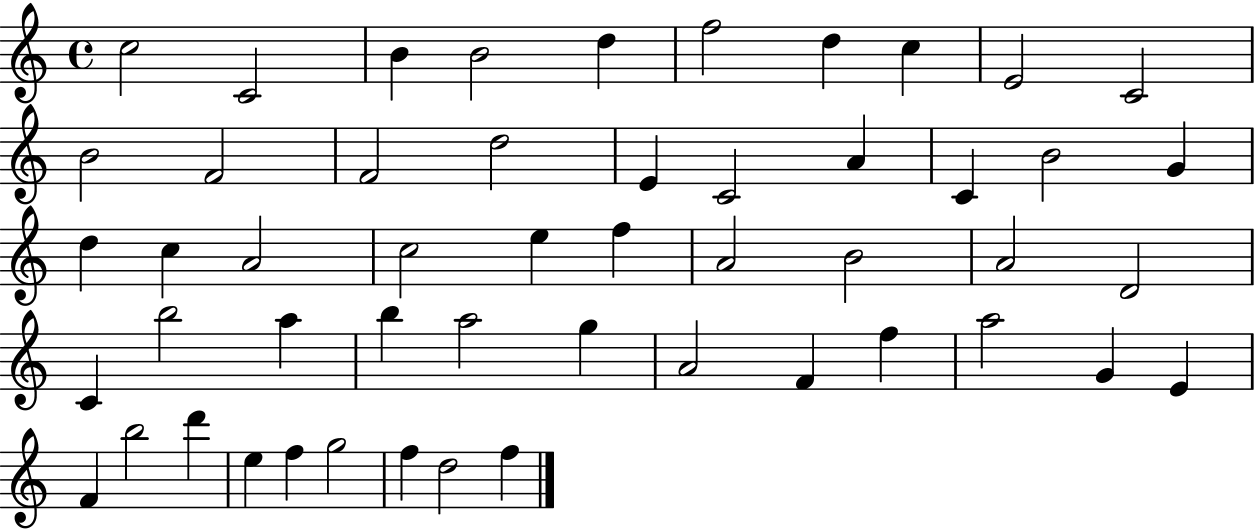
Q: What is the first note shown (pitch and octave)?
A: C5